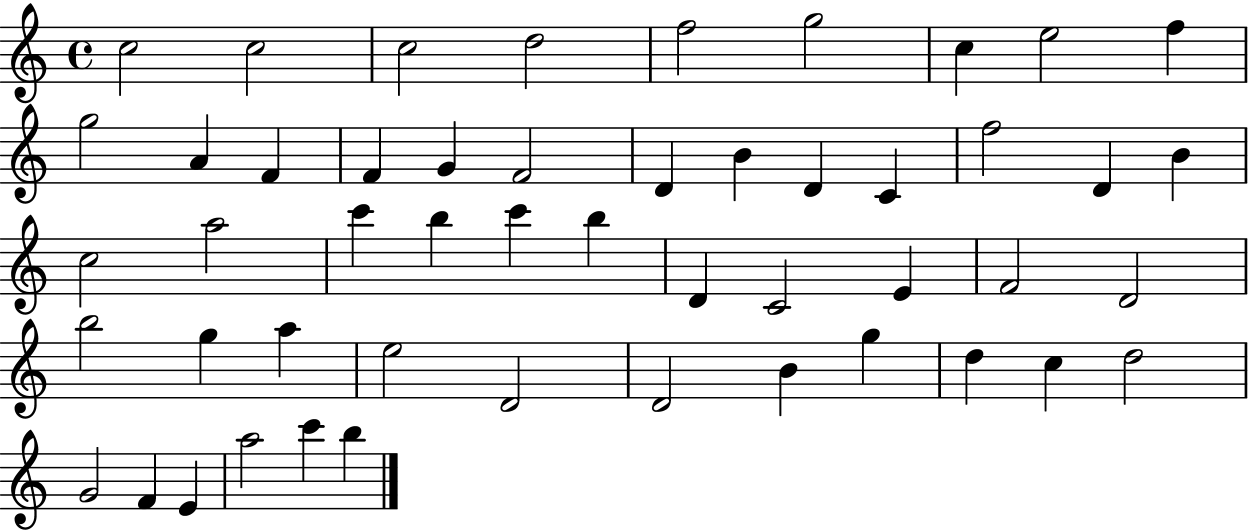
C5/h C5/h C5/h D5/h F5/h G5/h C5/q E5/h F5/q G5/h A4/q F4/q F4/q G4/q F4/h D4/q B4/q D4/q C4/q F5/h D4/q B4/q C5/h A5/h C6/q B5/q C6/q B5/q D4/q C4/h E4/q F4/h D4/h B5/h G5/q A5/q E5/h D4/h D4/h B4/q G5/q D5/q C5/q D5/h G4/h F4/q E4/q A5/h C6/q B5/q